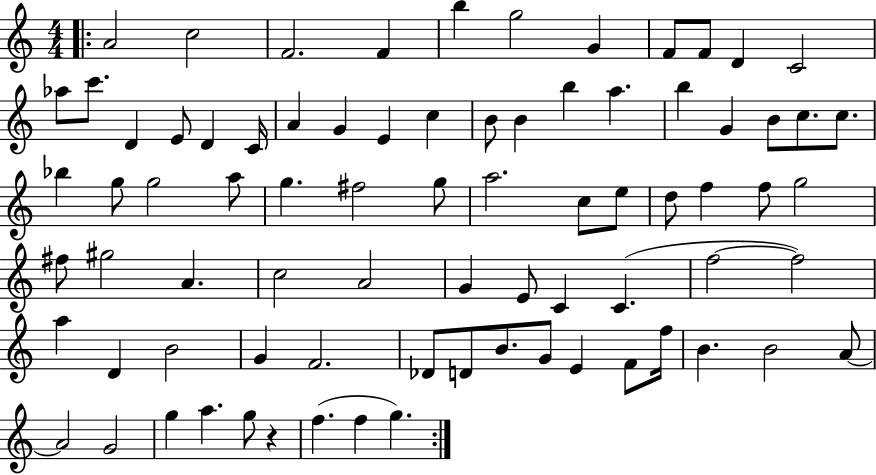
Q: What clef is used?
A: treble